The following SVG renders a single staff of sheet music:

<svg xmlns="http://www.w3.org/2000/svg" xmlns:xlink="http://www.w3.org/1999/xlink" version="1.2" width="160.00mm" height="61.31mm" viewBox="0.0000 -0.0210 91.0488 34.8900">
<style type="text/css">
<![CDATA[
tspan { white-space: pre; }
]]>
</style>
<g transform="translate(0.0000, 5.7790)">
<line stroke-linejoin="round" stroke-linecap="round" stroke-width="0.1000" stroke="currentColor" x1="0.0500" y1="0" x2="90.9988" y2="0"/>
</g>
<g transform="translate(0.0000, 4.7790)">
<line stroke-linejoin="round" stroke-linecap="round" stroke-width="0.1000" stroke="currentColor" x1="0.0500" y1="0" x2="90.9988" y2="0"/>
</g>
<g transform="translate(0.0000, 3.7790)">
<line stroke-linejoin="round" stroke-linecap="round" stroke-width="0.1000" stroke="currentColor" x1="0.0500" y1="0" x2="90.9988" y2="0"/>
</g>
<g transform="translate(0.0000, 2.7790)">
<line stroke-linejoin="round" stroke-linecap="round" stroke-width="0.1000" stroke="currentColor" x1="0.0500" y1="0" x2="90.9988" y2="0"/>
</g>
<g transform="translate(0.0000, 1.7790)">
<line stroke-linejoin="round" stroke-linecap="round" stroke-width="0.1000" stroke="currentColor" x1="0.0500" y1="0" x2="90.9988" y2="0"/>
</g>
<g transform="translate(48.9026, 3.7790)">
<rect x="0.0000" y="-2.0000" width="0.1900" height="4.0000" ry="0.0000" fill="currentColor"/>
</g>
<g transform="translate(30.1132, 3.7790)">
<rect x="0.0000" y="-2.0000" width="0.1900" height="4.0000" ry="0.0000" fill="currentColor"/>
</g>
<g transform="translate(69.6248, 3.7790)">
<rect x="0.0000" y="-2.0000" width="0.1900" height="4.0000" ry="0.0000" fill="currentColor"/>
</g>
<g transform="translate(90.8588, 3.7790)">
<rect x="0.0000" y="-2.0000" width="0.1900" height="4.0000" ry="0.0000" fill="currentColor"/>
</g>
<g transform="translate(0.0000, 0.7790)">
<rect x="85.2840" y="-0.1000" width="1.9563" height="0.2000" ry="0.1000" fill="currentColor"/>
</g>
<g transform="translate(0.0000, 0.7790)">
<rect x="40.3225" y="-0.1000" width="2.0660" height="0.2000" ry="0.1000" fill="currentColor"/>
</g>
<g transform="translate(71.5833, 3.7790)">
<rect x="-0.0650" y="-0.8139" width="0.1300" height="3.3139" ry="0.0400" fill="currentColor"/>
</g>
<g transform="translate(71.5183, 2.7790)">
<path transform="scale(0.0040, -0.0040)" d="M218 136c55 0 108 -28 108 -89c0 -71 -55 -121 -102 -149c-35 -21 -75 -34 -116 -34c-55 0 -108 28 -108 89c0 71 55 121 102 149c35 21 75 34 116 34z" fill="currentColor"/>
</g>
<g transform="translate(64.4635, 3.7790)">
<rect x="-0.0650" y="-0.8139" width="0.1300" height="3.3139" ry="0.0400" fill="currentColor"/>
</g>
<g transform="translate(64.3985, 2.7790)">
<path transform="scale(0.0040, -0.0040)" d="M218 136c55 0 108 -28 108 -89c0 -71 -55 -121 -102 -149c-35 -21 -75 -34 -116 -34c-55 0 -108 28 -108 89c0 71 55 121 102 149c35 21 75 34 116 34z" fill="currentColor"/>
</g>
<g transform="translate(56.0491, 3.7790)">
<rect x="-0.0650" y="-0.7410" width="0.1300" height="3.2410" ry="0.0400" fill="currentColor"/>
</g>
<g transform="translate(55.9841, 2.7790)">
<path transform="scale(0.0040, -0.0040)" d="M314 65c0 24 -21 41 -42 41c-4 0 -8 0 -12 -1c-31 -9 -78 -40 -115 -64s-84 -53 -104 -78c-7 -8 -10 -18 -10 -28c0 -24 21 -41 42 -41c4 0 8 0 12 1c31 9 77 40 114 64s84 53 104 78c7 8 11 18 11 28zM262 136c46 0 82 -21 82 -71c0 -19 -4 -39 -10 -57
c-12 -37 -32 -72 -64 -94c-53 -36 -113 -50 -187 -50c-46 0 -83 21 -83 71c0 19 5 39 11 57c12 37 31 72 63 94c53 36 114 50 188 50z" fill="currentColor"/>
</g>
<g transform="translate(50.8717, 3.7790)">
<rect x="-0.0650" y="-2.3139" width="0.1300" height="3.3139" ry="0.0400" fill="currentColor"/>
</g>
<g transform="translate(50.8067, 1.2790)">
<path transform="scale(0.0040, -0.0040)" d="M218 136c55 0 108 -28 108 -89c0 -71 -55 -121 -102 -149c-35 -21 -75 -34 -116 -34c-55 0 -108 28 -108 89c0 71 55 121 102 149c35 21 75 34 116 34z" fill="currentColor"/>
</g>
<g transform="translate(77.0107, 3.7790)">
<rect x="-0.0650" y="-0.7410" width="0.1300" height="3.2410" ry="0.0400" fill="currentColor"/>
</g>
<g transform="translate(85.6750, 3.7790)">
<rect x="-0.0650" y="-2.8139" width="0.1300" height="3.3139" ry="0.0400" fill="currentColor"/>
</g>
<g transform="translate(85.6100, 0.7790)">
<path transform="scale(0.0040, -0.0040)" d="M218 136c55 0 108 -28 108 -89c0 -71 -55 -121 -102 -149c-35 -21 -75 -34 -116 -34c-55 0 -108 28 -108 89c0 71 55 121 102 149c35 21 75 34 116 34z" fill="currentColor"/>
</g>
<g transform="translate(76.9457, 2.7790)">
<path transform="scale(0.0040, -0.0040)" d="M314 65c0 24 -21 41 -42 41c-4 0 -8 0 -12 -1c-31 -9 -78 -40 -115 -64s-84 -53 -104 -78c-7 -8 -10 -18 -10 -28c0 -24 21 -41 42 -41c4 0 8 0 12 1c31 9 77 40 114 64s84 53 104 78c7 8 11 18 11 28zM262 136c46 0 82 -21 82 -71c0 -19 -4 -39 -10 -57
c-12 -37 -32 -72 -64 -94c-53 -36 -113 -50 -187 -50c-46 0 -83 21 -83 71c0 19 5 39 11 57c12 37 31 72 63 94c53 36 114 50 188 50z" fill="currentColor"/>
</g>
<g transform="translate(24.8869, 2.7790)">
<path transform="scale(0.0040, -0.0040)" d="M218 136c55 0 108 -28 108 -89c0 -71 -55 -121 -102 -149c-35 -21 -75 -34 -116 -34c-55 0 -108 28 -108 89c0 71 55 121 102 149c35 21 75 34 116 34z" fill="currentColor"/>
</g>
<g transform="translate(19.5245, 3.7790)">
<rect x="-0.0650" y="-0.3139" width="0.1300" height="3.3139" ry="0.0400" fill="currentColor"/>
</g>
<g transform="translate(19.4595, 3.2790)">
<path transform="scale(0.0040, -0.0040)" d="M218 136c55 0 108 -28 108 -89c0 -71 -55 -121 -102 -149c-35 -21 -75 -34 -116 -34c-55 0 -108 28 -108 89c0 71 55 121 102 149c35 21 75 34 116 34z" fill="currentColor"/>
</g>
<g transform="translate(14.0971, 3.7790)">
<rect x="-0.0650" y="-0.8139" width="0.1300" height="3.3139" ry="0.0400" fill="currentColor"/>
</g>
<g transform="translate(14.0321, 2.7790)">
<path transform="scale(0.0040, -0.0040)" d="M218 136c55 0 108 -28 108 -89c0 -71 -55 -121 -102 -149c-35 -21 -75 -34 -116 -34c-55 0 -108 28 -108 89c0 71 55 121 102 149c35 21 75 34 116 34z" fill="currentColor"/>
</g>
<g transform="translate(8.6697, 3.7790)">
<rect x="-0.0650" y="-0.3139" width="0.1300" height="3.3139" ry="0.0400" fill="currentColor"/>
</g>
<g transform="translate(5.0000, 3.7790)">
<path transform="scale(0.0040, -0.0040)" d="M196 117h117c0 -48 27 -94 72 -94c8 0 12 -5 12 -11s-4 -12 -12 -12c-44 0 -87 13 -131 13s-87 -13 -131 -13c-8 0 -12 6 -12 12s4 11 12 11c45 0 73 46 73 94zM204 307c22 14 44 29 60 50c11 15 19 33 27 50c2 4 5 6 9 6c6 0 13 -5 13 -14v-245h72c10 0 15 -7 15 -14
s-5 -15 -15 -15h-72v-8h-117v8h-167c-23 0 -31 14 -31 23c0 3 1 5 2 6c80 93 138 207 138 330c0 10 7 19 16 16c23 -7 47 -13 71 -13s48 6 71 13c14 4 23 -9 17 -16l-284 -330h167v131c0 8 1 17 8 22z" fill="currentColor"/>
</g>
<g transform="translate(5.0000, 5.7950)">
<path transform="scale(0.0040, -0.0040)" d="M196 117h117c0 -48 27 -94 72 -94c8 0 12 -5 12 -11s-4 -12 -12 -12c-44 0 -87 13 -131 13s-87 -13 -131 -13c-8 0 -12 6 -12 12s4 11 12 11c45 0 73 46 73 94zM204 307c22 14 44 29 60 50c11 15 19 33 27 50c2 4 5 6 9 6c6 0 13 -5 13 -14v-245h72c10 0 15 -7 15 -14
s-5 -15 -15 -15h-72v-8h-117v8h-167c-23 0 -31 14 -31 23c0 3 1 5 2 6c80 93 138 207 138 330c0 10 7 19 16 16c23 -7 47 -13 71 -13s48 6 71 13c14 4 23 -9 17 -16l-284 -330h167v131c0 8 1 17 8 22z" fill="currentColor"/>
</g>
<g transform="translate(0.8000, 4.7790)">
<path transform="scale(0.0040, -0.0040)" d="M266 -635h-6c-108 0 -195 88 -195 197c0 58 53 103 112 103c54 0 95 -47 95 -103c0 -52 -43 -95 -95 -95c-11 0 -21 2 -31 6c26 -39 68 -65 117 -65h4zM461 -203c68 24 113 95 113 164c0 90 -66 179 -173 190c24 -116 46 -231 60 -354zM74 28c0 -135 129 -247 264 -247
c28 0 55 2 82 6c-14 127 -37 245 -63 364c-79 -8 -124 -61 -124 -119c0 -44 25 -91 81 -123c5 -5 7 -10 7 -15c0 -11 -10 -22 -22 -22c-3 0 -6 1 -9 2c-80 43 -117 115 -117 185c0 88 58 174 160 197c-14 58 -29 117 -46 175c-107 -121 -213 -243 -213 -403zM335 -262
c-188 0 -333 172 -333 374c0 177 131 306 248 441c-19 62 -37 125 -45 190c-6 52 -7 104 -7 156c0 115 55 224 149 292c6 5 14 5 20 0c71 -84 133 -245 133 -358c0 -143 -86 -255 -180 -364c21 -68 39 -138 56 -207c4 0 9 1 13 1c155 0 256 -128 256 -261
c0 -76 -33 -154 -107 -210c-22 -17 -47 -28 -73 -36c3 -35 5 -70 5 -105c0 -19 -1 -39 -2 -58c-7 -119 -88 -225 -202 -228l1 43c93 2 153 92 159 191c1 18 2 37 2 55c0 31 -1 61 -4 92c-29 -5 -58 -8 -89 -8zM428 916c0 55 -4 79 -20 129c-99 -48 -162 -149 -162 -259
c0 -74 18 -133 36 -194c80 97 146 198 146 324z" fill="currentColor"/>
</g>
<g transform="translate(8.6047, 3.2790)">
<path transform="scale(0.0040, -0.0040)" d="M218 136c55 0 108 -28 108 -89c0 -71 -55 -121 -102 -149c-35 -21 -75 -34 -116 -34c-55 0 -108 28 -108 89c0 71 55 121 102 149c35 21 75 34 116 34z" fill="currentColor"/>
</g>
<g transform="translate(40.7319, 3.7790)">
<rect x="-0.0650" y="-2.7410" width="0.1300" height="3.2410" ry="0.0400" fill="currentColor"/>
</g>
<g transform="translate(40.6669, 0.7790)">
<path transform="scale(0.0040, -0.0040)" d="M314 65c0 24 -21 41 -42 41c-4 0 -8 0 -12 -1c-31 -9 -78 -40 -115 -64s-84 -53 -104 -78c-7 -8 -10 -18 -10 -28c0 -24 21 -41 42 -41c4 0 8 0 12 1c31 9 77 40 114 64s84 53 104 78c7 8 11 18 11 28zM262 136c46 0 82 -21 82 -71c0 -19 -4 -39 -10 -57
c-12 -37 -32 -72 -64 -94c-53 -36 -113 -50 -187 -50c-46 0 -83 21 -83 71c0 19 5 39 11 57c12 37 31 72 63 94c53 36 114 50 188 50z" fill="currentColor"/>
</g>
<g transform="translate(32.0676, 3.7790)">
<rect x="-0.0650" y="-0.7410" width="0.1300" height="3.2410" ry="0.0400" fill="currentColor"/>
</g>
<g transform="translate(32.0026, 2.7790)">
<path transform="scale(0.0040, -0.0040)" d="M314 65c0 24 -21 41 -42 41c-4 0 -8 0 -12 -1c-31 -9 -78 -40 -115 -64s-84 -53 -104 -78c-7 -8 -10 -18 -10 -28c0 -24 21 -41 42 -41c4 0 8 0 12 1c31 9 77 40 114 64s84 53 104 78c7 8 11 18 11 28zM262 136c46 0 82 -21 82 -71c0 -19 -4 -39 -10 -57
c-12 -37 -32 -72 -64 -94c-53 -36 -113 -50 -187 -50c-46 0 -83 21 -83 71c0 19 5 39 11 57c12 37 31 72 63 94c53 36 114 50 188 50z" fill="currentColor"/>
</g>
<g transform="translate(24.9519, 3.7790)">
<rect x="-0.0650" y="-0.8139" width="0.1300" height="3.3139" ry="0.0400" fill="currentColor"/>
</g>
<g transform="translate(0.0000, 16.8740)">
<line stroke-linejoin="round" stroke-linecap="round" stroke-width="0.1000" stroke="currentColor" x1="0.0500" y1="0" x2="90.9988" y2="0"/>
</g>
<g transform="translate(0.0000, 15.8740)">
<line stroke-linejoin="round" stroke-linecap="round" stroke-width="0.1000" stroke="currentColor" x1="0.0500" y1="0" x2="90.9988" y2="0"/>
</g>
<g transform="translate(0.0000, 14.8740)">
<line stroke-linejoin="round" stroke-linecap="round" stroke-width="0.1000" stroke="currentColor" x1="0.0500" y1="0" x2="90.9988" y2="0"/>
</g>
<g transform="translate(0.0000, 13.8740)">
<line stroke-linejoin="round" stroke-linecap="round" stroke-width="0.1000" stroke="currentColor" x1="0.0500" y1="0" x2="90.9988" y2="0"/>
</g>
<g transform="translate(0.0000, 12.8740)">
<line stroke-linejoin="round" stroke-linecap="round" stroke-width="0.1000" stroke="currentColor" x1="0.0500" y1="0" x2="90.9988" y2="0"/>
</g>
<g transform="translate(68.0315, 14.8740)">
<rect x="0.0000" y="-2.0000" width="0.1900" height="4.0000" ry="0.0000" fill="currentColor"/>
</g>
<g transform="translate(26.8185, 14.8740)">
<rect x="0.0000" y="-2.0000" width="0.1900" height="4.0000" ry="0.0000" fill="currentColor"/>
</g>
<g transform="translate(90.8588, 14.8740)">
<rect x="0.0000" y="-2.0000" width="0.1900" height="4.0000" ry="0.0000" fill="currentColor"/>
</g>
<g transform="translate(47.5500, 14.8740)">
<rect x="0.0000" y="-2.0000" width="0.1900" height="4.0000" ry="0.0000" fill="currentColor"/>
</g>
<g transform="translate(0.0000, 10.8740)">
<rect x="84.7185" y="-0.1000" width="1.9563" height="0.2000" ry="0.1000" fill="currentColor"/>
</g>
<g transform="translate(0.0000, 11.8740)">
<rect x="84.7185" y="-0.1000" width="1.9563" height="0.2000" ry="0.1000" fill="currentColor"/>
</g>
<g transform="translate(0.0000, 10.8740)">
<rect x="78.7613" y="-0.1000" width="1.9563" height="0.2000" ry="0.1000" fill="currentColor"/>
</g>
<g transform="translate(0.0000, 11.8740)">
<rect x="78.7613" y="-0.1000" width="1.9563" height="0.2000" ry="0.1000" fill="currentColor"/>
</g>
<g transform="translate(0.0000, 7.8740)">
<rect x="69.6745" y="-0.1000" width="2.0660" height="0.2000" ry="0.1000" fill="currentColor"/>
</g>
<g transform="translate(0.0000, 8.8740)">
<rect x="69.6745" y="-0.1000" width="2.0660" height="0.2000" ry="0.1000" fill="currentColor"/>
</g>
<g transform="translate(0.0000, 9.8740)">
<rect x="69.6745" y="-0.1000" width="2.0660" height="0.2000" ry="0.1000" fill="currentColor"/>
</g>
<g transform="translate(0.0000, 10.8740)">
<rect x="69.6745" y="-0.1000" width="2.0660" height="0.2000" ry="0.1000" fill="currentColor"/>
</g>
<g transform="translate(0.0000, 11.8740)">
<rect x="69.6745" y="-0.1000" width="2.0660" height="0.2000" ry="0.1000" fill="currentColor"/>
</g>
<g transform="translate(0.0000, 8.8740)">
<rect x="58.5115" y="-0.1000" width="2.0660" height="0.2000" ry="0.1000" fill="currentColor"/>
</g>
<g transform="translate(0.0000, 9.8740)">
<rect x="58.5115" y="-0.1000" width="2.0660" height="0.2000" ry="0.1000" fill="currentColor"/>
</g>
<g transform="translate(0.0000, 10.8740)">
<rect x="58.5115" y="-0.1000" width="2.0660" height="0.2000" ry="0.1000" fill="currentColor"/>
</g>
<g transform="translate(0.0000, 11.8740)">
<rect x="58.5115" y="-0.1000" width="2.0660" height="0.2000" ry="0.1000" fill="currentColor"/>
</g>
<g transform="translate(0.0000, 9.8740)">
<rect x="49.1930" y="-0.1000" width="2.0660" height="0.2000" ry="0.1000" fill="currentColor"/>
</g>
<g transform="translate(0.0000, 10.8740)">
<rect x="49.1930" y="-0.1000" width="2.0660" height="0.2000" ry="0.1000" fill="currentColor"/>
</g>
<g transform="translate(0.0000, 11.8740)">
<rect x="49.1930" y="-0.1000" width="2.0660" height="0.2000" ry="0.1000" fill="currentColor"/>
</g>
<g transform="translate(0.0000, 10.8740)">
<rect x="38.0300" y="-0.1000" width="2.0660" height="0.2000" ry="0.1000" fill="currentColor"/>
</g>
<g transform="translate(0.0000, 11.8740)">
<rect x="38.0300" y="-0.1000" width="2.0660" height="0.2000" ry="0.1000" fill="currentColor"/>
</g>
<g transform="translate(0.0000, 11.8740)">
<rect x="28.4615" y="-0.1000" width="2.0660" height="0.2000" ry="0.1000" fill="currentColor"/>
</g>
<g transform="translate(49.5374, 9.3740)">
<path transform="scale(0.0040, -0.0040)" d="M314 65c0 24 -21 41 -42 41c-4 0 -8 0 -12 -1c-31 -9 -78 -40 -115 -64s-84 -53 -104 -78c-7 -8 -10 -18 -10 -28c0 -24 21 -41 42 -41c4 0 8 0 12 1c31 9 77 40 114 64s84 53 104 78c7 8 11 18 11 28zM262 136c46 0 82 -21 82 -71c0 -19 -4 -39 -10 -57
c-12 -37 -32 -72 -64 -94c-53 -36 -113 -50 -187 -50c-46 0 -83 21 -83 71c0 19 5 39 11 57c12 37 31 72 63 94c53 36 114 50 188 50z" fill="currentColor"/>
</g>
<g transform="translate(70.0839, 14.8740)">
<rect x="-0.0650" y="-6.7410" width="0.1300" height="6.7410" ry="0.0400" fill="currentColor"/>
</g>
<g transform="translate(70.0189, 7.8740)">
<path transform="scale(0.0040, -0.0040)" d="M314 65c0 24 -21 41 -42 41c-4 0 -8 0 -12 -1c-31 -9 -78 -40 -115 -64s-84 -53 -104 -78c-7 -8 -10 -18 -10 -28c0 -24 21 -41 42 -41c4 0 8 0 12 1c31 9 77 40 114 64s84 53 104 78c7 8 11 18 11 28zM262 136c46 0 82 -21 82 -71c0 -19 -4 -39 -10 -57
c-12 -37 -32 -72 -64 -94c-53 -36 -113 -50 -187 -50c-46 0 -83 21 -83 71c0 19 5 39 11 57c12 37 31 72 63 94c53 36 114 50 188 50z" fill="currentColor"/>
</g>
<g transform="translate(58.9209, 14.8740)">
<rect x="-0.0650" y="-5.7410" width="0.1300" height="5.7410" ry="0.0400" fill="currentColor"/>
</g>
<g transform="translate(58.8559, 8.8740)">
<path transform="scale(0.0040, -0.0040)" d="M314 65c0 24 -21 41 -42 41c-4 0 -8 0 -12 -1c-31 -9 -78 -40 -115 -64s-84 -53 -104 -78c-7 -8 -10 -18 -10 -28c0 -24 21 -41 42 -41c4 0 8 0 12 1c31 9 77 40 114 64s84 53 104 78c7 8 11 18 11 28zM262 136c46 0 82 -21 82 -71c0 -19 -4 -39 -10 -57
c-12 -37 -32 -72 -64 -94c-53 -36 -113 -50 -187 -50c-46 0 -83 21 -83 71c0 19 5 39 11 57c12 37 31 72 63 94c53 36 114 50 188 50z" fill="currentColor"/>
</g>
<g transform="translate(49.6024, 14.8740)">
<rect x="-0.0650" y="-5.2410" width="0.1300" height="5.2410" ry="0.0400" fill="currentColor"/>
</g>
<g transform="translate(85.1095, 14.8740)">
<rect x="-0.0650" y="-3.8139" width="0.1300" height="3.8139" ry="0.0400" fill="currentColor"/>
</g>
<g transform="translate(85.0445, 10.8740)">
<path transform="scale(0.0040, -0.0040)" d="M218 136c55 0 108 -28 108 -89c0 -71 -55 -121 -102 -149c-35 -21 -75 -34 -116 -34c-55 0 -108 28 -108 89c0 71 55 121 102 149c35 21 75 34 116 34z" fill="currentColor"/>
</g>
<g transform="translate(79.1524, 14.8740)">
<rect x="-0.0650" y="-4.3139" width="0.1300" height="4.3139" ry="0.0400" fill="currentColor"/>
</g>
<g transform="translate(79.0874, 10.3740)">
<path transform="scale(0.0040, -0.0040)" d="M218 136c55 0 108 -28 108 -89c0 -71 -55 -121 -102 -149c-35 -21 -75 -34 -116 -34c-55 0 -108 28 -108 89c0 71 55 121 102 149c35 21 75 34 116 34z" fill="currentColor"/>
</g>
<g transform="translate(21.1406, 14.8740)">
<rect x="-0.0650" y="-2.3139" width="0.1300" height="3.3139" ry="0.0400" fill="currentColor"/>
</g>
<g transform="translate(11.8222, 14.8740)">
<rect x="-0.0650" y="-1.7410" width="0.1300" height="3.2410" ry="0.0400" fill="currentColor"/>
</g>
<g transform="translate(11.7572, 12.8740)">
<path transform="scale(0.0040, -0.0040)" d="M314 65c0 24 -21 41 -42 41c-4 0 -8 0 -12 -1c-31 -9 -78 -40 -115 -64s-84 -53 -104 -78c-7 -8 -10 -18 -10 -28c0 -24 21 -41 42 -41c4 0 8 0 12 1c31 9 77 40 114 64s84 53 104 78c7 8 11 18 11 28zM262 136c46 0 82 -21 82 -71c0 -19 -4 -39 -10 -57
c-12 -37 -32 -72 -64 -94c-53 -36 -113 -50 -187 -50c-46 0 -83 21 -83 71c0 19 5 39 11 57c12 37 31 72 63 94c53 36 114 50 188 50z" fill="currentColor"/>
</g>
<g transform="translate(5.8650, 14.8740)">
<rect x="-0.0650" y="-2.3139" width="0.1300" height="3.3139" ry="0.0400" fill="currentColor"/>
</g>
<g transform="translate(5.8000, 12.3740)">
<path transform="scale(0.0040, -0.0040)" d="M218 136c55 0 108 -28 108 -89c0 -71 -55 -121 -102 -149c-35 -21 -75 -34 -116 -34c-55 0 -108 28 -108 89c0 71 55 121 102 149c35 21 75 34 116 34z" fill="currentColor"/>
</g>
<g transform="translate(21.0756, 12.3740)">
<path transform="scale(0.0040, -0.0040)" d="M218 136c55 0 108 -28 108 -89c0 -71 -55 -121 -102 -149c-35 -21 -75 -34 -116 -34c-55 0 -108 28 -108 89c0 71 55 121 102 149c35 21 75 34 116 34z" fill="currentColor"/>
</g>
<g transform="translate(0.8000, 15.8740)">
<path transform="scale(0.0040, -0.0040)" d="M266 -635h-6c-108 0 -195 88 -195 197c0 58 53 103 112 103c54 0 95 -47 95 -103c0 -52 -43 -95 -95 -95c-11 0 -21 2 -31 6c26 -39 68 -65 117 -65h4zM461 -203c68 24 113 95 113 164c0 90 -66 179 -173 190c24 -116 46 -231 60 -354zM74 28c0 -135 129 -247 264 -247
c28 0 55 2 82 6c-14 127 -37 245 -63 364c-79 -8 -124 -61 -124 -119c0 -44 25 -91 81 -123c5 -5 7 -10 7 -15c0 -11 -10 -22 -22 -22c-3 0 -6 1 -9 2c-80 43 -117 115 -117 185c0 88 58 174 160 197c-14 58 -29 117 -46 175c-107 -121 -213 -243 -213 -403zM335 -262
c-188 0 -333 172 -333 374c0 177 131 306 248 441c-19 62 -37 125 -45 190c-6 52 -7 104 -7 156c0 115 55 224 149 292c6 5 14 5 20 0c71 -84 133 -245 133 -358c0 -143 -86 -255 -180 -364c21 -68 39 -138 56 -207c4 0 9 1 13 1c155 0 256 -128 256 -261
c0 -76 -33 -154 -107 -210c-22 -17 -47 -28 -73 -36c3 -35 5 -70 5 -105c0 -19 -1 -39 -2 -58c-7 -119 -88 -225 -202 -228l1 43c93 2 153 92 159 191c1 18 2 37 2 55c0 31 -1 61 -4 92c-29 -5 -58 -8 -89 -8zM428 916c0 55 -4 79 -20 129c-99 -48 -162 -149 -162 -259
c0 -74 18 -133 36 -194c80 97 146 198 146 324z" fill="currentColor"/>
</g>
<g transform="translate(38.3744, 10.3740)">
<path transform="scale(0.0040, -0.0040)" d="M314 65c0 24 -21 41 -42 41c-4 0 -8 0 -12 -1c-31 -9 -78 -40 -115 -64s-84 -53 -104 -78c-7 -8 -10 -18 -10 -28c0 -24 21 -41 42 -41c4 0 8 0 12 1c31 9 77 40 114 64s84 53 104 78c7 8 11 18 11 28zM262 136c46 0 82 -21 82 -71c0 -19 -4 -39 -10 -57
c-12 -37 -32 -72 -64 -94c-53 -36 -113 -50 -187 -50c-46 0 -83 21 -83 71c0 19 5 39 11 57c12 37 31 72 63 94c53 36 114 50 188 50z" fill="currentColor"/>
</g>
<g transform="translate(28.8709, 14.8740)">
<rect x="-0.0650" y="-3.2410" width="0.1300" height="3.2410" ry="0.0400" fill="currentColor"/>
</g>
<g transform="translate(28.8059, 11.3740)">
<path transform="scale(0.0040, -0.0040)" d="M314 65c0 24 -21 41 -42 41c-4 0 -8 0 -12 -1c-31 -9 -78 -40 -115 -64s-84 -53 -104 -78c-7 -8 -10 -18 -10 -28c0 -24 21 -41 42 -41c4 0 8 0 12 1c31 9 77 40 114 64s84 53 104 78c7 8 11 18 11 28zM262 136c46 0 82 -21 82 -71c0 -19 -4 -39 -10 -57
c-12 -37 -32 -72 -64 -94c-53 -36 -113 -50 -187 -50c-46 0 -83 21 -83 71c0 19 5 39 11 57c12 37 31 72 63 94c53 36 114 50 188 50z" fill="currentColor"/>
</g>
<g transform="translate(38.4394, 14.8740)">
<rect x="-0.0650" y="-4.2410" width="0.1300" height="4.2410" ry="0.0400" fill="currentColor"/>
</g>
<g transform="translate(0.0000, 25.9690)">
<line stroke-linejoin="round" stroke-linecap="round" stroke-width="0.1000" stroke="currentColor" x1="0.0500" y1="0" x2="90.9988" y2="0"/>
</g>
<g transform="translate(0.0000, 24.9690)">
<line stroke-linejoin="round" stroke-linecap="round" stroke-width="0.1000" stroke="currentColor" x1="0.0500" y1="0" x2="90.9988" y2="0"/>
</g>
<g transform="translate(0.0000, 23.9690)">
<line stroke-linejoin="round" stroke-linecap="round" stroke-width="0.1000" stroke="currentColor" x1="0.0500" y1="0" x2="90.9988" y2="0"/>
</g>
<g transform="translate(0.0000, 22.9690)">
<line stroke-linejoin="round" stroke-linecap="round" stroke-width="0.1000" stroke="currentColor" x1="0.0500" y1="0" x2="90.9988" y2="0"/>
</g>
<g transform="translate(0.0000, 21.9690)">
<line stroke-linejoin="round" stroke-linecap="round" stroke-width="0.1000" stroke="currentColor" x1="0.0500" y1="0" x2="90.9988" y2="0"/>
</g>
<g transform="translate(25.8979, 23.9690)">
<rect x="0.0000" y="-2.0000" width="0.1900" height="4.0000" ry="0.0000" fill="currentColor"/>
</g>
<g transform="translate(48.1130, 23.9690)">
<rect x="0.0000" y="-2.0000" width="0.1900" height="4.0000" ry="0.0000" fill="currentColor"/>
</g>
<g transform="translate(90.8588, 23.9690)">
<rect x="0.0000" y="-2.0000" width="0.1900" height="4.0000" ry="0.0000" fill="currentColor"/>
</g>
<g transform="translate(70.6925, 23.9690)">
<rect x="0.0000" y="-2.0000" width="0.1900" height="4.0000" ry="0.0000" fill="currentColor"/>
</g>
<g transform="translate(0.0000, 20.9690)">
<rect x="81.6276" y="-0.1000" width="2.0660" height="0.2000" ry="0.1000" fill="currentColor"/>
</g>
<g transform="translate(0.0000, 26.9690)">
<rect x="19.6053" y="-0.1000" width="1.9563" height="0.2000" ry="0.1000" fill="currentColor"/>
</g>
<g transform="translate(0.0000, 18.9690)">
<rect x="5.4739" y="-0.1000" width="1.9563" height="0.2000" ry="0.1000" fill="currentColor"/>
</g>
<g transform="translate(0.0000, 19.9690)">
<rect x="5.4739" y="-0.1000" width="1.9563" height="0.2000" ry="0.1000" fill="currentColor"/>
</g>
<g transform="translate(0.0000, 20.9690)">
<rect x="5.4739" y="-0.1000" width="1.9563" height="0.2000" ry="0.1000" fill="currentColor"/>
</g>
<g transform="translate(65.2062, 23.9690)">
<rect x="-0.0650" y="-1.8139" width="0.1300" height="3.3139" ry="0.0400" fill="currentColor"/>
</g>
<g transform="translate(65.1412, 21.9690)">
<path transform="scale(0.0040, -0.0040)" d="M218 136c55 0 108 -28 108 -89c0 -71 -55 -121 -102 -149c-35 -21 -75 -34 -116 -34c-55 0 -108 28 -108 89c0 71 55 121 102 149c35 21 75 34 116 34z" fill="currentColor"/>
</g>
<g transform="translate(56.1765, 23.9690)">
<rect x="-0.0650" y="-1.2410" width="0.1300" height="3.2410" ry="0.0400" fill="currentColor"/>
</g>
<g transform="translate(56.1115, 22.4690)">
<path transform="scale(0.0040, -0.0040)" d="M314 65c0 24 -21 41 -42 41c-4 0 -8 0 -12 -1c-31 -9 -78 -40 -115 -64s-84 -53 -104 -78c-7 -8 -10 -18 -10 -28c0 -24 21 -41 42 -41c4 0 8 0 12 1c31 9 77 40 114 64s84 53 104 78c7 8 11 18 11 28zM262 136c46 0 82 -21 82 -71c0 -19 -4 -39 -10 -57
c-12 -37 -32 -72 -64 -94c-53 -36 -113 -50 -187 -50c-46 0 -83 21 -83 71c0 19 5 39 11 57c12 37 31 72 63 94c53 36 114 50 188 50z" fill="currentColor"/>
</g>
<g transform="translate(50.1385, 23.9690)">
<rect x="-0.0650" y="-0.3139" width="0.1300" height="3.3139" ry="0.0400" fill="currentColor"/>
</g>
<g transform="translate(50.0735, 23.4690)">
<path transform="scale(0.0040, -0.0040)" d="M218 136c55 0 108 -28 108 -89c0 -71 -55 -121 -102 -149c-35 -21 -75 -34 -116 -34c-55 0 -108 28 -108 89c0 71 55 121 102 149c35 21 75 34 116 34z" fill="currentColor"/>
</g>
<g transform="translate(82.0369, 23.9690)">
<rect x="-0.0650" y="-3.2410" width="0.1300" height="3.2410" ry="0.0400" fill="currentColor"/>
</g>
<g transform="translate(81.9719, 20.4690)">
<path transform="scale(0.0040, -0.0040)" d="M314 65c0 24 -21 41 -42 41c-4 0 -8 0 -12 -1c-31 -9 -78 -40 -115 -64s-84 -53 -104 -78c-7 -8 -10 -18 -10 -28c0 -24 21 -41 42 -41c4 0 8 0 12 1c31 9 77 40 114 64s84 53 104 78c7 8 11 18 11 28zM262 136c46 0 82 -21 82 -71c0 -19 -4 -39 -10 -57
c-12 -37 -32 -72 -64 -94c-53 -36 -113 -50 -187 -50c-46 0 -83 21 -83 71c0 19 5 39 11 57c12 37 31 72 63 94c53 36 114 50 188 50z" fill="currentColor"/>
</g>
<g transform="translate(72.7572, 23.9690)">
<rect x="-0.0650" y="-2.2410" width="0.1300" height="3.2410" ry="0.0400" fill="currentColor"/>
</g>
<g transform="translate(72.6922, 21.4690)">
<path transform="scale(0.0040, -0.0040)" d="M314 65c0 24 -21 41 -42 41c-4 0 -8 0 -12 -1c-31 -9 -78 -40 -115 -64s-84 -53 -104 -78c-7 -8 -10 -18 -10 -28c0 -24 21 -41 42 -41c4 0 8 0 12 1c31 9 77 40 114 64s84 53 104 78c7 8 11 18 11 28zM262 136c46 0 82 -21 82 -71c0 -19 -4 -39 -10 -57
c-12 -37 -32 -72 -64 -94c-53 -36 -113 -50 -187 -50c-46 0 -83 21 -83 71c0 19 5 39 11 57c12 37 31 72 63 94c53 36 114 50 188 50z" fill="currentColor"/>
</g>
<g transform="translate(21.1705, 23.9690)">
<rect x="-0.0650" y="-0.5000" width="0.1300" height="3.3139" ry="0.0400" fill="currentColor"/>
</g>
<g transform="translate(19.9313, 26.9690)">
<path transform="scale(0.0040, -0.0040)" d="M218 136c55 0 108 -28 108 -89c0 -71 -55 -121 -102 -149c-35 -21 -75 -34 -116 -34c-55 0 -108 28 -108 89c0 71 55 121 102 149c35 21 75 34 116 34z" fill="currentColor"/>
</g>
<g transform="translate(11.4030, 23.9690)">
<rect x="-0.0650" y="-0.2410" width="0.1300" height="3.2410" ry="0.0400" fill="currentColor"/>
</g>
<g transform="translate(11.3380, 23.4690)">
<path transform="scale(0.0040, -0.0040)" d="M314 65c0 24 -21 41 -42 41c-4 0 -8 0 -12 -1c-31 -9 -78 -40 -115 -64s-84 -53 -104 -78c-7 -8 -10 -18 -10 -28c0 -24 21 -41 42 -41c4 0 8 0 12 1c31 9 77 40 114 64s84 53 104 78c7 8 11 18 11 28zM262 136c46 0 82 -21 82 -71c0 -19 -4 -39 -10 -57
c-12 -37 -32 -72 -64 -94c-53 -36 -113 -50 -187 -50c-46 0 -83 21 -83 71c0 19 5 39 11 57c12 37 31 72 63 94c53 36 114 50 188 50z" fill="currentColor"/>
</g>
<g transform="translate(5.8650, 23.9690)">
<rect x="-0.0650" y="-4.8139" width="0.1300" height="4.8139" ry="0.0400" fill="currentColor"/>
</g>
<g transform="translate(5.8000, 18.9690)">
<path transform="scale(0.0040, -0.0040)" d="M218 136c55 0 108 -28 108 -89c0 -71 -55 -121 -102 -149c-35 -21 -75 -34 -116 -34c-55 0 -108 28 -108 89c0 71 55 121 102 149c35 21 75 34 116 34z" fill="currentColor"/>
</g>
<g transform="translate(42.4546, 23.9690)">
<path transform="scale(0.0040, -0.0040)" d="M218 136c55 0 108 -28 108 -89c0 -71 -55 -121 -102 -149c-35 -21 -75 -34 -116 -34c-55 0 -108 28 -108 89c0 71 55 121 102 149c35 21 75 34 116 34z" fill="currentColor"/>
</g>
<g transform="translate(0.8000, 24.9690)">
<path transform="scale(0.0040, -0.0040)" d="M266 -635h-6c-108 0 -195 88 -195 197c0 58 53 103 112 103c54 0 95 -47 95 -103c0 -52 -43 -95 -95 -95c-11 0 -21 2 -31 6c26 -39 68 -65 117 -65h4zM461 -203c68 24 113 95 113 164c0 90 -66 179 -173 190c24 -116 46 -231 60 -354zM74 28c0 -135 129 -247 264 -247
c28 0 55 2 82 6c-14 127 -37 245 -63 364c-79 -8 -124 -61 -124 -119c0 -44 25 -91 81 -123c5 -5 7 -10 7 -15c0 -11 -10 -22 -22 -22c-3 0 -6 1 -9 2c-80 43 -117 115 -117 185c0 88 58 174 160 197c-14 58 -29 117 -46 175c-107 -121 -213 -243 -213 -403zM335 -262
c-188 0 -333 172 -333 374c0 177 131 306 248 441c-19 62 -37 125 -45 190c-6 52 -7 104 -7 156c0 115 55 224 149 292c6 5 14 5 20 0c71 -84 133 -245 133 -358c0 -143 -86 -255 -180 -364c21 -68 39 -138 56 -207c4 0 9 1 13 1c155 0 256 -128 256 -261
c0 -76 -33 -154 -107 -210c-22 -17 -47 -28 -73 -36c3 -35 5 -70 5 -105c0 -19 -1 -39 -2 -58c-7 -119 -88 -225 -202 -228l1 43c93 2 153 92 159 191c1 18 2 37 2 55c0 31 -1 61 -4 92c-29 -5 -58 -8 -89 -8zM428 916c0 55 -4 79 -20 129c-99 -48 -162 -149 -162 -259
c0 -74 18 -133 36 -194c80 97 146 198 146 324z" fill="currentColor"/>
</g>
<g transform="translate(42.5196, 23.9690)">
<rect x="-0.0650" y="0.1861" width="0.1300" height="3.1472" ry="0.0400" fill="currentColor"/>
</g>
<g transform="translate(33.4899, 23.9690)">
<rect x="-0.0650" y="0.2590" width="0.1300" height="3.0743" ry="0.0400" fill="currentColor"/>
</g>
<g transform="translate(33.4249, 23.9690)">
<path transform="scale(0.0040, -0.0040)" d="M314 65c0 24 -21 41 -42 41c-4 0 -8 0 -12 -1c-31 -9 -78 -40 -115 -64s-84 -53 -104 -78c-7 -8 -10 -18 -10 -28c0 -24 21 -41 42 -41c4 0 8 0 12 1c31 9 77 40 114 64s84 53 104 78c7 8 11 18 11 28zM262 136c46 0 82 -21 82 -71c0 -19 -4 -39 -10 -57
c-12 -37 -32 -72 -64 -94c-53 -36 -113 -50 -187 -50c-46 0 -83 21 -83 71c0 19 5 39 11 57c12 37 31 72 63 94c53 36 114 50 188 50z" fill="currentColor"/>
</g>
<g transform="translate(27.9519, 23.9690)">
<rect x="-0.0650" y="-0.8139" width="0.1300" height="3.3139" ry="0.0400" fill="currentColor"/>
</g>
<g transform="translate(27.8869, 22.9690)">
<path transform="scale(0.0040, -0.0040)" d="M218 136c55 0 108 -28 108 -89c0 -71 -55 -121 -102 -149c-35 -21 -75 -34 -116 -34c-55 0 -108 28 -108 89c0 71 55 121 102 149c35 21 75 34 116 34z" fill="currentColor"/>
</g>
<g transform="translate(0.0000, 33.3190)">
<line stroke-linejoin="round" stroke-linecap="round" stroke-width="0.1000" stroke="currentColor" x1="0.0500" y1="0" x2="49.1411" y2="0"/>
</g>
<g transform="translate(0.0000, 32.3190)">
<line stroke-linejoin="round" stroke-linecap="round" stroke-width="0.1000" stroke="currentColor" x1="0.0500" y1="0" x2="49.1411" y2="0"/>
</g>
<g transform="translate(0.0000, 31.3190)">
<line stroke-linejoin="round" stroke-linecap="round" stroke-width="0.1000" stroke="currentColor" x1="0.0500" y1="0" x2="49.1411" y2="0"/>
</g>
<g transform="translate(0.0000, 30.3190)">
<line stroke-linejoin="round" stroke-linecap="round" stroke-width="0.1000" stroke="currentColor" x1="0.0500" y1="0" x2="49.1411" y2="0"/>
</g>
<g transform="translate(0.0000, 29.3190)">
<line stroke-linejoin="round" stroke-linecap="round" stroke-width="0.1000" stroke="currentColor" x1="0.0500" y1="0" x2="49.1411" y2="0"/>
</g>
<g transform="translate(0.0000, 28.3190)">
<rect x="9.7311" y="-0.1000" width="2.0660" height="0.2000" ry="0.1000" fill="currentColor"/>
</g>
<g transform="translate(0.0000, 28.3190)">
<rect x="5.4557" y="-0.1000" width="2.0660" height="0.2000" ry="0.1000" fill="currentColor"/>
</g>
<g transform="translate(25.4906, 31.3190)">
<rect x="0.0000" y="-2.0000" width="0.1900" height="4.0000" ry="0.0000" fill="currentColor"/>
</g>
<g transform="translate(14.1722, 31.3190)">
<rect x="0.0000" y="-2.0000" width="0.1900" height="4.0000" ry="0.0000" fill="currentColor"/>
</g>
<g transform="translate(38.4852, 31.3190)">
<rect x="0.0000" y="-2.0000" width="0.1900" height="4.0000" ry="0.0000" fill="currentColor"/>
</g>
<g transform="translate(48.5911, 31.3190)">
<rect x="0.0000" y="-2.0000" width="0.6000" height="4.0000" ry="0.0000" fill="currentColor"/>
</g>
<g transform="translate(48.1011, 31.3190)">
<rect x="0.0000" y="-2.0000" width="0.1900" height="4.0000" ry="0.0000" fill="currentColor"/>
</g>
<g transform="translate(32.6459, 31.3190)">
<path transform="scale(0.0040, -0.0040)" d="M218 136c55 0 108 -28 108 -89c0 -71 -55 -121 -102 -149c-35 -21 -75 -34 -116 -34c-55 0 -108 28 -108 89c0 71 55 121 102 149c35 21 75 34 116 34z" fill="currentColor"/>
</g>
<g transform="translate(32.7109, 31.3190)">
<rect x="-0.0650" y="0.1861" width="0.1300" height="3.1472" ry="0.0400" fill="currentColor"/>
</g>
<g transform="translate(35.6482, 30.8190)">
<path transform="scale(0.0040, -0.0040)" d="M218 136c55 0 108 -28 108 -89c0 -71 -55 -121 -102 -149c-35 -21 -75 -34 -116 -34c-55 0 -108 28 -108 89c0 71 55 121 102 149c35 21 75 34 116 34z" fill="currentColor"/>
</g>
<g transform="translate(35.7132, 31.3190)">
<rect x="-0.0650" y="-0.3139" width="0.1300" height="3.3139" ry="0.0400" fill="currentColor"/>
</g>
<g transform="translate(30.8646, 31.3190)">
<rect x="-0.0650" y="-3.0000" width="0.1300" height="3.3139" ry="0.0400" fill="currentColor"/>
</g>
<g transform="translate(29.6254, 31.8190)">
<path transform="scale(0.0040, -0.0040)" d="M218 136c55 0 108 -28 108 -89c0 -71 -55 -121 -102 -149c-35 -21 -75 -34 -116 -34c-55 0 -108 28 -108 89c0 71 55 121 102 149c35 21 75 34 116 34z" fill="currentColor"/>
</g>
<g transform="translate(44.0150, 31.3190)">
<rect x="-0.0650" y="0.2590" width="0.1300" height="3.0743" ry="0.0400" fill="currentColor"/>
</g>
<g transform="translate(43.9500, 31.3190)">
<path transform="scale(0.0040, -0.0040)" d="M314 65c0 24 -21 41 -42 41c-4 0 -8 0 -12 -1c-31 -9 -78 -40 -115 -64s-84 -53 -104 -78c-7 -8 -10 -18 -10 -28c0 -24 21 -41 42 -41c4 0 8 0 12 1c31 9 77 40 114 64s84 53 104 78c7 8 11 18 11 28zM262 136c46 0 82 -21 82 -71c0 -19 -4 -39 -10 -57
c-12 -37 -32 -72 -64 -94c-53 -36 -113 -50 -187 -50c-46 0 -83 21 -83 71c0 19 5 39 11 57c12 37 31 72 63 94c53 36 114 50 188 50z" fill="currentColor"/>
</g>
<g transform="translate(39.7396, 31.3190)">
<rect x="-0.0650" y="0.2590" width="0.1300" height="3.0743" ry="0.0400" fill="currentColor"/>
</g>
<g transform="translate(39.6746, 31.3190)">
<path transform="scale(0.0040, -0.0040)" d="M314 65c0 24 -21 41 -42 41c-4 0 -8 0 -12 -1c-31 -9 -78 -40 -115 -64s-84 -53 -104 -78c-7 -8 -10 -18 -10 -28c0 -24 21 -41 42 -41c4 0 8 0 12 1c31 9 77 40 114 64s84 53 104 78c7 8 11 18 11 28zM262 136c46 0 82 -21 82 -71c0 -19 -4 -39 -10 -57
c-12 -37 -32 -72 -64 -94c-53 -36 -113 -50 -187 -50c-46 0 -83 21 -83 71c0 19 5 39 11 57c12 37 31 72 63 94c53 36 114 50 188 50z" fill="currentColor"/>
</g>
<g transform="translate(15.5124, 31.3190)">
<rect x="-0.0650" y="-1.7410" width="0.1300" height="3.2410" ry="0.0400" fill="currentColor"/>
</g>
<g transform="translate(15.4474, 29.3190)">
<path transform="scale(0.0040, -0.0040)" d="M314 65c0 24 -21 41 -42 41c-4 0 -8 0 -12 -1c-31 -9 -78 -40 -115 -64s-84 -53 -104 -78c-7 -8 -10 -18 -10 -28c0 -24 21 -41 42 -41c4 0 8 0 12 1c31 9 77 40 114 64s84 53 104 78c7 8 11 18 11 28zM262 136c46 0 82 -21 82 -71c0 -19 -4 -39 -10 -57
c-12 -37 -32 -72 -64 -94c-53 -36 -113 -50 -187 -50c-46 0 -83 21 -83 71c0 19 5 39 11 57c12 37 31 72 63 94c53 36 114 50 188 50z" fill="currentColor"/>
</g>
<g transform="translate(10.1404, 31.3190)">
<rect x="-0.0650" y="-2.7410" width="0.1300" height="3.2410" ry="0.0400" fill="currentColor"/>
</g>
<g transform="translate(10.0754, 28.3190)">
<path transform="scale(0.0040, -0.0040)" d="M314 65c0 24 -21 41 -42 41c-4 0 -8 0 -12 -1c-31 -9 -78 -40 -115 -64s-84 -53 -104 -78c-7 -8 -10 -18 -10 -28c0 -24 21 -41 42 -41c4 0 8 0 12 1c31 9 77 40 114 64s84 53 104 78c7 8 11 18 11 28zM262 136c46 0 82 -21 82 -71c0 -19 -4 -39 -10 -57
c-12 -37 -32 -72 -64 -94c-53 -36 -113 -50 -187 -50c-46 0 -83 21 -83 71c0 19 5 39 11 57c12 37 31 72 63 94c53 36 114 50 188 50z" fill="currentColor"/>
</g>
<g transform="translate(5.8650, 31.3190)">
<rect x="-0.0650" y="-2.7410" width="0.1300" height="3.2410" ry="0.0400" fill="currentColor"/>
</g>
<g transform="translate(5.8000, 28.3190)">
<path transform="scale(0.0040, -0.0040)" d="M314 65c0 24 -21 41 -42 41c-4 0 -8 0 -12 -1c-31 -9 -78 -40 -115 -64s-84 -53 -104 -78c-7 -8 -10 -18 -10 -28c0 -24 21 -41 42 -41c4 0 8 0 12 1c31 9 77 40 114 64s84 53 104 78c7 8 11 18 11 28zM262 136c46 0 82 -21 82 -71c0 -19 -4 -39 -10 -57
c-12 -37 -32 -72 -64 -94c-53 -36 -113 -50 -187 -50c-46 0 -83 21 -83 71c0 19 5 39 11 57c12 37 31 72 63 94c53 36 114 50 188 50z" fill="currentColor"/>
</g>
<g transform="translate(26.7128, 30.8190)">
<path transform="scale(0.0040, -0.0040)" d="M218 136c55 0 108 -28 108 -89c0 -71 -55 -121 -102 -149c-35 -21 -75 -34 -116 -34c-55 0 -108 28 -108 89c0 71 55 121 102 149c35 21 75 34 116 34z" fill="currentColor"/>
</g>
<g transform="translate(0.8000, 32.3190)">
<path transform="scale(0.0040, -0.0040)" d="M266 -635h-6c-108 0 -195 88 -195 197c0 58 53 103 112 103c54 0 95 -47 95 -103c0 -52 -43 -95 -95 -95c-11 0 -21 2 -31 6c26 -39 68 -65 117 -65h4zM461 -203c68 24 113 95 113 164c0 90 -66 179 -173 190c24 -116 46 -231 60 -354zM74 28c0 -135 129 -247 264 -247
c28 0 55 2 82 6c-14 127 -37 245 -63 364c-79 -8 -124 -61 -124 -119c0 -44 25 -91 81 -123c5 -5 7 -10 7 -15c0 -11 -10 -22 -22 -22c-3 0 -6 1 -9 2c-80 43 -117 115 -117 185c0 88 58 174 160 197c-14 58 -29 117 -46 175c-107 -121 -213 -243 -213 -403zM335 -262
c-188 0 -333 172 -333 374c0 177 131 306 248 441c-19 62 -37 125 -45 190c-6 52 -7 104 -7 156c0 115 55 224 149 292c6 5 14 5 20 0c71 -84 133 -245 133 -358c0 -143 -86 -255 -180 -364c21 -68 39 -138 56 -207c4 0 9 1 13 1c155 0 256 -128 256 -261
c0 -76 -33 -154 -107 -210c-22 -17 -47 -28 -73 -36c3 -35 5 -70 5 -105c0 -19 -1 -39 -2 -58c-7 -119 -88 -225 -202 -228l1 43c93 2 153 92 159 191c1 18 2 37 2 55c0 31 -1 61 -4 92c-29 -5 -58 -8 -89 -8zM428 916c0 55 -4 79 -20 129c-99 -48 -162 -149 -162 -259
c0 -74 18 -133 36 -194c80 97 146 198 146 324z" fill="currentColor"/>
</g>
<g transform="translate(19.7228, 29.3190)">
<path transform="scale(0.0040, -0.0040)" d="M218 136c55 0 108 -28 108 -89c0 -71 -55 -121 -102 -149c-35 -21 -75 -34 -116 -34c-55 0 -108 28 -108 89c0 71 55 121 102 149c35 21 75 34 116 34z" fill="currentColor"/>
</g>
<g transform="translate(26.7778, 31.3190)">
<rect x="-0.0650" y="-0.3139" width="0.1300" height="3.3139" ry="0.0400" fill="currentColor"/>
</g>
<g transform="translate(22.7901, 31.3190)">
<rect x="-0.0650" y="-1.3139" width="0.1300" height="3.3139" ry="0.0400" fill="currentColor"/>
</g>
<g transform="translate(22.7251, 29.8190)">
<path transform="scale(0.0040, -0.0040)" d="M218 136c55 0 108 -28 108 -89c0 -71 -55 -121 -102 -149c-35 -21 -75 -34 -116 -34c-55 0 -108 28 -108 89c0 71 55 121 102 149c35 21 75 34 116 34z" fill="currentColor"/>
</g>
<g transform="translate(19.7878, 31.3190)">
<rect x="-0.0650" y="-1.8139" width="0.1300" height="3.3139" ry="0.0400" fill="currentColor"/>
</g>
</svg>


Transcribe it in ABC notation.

X:1
T:
M:4/4
L:1/8
K:C
c2 d2 c2 d2 | d4 a4 | g2 d4 d2 | d2 d4 a2 |
g2 f4 g2 | b4 d'4 | f'4 g'4 | b'4 d'2 c'2 |
e'2 c4 C2 | d2 B4 B2 | c2 e4 f2 | g4 b4 |
a4 a4 | f4 f2 e2 | c2 A2 B2 c2 | B4 B4 |]